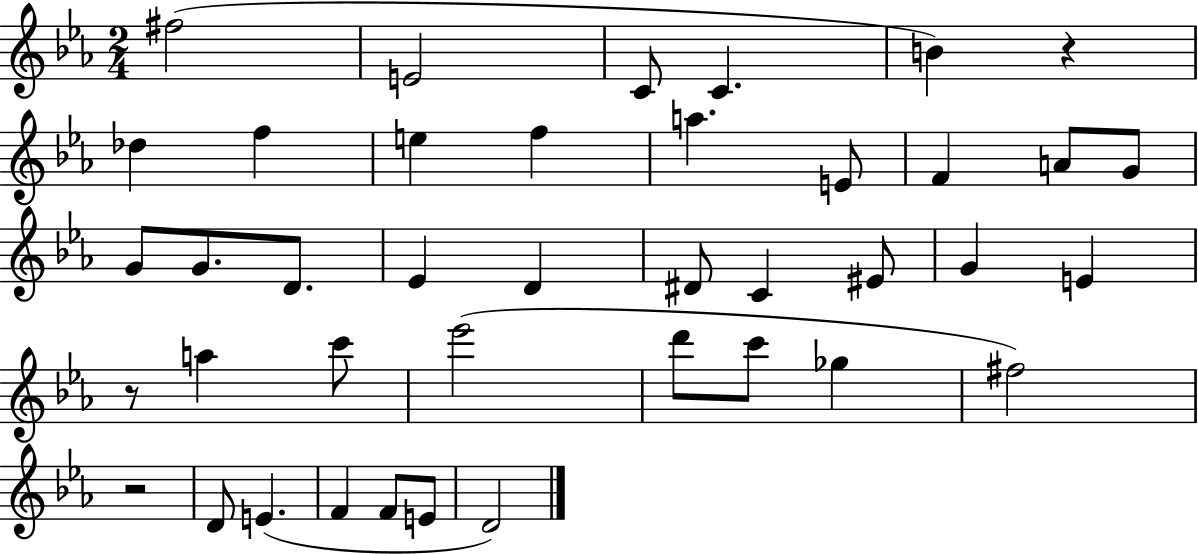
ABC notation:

X:1
T:
M:2/4
L:1/8
K:Eb
(^f4 | =E4 | C C3 | =B2) z2 |
_d2 f2 | =e2 f2 | =a3 =E | F2 =A G |
G G3/2 D3/2 | E2 D2 | ^D C2 ^E | G2 =E2 |
z =a2 c' | (e'4 | d' c' _g2 | ^f4) |
z4 | D (=E3 | F2 F =E | D4) |]